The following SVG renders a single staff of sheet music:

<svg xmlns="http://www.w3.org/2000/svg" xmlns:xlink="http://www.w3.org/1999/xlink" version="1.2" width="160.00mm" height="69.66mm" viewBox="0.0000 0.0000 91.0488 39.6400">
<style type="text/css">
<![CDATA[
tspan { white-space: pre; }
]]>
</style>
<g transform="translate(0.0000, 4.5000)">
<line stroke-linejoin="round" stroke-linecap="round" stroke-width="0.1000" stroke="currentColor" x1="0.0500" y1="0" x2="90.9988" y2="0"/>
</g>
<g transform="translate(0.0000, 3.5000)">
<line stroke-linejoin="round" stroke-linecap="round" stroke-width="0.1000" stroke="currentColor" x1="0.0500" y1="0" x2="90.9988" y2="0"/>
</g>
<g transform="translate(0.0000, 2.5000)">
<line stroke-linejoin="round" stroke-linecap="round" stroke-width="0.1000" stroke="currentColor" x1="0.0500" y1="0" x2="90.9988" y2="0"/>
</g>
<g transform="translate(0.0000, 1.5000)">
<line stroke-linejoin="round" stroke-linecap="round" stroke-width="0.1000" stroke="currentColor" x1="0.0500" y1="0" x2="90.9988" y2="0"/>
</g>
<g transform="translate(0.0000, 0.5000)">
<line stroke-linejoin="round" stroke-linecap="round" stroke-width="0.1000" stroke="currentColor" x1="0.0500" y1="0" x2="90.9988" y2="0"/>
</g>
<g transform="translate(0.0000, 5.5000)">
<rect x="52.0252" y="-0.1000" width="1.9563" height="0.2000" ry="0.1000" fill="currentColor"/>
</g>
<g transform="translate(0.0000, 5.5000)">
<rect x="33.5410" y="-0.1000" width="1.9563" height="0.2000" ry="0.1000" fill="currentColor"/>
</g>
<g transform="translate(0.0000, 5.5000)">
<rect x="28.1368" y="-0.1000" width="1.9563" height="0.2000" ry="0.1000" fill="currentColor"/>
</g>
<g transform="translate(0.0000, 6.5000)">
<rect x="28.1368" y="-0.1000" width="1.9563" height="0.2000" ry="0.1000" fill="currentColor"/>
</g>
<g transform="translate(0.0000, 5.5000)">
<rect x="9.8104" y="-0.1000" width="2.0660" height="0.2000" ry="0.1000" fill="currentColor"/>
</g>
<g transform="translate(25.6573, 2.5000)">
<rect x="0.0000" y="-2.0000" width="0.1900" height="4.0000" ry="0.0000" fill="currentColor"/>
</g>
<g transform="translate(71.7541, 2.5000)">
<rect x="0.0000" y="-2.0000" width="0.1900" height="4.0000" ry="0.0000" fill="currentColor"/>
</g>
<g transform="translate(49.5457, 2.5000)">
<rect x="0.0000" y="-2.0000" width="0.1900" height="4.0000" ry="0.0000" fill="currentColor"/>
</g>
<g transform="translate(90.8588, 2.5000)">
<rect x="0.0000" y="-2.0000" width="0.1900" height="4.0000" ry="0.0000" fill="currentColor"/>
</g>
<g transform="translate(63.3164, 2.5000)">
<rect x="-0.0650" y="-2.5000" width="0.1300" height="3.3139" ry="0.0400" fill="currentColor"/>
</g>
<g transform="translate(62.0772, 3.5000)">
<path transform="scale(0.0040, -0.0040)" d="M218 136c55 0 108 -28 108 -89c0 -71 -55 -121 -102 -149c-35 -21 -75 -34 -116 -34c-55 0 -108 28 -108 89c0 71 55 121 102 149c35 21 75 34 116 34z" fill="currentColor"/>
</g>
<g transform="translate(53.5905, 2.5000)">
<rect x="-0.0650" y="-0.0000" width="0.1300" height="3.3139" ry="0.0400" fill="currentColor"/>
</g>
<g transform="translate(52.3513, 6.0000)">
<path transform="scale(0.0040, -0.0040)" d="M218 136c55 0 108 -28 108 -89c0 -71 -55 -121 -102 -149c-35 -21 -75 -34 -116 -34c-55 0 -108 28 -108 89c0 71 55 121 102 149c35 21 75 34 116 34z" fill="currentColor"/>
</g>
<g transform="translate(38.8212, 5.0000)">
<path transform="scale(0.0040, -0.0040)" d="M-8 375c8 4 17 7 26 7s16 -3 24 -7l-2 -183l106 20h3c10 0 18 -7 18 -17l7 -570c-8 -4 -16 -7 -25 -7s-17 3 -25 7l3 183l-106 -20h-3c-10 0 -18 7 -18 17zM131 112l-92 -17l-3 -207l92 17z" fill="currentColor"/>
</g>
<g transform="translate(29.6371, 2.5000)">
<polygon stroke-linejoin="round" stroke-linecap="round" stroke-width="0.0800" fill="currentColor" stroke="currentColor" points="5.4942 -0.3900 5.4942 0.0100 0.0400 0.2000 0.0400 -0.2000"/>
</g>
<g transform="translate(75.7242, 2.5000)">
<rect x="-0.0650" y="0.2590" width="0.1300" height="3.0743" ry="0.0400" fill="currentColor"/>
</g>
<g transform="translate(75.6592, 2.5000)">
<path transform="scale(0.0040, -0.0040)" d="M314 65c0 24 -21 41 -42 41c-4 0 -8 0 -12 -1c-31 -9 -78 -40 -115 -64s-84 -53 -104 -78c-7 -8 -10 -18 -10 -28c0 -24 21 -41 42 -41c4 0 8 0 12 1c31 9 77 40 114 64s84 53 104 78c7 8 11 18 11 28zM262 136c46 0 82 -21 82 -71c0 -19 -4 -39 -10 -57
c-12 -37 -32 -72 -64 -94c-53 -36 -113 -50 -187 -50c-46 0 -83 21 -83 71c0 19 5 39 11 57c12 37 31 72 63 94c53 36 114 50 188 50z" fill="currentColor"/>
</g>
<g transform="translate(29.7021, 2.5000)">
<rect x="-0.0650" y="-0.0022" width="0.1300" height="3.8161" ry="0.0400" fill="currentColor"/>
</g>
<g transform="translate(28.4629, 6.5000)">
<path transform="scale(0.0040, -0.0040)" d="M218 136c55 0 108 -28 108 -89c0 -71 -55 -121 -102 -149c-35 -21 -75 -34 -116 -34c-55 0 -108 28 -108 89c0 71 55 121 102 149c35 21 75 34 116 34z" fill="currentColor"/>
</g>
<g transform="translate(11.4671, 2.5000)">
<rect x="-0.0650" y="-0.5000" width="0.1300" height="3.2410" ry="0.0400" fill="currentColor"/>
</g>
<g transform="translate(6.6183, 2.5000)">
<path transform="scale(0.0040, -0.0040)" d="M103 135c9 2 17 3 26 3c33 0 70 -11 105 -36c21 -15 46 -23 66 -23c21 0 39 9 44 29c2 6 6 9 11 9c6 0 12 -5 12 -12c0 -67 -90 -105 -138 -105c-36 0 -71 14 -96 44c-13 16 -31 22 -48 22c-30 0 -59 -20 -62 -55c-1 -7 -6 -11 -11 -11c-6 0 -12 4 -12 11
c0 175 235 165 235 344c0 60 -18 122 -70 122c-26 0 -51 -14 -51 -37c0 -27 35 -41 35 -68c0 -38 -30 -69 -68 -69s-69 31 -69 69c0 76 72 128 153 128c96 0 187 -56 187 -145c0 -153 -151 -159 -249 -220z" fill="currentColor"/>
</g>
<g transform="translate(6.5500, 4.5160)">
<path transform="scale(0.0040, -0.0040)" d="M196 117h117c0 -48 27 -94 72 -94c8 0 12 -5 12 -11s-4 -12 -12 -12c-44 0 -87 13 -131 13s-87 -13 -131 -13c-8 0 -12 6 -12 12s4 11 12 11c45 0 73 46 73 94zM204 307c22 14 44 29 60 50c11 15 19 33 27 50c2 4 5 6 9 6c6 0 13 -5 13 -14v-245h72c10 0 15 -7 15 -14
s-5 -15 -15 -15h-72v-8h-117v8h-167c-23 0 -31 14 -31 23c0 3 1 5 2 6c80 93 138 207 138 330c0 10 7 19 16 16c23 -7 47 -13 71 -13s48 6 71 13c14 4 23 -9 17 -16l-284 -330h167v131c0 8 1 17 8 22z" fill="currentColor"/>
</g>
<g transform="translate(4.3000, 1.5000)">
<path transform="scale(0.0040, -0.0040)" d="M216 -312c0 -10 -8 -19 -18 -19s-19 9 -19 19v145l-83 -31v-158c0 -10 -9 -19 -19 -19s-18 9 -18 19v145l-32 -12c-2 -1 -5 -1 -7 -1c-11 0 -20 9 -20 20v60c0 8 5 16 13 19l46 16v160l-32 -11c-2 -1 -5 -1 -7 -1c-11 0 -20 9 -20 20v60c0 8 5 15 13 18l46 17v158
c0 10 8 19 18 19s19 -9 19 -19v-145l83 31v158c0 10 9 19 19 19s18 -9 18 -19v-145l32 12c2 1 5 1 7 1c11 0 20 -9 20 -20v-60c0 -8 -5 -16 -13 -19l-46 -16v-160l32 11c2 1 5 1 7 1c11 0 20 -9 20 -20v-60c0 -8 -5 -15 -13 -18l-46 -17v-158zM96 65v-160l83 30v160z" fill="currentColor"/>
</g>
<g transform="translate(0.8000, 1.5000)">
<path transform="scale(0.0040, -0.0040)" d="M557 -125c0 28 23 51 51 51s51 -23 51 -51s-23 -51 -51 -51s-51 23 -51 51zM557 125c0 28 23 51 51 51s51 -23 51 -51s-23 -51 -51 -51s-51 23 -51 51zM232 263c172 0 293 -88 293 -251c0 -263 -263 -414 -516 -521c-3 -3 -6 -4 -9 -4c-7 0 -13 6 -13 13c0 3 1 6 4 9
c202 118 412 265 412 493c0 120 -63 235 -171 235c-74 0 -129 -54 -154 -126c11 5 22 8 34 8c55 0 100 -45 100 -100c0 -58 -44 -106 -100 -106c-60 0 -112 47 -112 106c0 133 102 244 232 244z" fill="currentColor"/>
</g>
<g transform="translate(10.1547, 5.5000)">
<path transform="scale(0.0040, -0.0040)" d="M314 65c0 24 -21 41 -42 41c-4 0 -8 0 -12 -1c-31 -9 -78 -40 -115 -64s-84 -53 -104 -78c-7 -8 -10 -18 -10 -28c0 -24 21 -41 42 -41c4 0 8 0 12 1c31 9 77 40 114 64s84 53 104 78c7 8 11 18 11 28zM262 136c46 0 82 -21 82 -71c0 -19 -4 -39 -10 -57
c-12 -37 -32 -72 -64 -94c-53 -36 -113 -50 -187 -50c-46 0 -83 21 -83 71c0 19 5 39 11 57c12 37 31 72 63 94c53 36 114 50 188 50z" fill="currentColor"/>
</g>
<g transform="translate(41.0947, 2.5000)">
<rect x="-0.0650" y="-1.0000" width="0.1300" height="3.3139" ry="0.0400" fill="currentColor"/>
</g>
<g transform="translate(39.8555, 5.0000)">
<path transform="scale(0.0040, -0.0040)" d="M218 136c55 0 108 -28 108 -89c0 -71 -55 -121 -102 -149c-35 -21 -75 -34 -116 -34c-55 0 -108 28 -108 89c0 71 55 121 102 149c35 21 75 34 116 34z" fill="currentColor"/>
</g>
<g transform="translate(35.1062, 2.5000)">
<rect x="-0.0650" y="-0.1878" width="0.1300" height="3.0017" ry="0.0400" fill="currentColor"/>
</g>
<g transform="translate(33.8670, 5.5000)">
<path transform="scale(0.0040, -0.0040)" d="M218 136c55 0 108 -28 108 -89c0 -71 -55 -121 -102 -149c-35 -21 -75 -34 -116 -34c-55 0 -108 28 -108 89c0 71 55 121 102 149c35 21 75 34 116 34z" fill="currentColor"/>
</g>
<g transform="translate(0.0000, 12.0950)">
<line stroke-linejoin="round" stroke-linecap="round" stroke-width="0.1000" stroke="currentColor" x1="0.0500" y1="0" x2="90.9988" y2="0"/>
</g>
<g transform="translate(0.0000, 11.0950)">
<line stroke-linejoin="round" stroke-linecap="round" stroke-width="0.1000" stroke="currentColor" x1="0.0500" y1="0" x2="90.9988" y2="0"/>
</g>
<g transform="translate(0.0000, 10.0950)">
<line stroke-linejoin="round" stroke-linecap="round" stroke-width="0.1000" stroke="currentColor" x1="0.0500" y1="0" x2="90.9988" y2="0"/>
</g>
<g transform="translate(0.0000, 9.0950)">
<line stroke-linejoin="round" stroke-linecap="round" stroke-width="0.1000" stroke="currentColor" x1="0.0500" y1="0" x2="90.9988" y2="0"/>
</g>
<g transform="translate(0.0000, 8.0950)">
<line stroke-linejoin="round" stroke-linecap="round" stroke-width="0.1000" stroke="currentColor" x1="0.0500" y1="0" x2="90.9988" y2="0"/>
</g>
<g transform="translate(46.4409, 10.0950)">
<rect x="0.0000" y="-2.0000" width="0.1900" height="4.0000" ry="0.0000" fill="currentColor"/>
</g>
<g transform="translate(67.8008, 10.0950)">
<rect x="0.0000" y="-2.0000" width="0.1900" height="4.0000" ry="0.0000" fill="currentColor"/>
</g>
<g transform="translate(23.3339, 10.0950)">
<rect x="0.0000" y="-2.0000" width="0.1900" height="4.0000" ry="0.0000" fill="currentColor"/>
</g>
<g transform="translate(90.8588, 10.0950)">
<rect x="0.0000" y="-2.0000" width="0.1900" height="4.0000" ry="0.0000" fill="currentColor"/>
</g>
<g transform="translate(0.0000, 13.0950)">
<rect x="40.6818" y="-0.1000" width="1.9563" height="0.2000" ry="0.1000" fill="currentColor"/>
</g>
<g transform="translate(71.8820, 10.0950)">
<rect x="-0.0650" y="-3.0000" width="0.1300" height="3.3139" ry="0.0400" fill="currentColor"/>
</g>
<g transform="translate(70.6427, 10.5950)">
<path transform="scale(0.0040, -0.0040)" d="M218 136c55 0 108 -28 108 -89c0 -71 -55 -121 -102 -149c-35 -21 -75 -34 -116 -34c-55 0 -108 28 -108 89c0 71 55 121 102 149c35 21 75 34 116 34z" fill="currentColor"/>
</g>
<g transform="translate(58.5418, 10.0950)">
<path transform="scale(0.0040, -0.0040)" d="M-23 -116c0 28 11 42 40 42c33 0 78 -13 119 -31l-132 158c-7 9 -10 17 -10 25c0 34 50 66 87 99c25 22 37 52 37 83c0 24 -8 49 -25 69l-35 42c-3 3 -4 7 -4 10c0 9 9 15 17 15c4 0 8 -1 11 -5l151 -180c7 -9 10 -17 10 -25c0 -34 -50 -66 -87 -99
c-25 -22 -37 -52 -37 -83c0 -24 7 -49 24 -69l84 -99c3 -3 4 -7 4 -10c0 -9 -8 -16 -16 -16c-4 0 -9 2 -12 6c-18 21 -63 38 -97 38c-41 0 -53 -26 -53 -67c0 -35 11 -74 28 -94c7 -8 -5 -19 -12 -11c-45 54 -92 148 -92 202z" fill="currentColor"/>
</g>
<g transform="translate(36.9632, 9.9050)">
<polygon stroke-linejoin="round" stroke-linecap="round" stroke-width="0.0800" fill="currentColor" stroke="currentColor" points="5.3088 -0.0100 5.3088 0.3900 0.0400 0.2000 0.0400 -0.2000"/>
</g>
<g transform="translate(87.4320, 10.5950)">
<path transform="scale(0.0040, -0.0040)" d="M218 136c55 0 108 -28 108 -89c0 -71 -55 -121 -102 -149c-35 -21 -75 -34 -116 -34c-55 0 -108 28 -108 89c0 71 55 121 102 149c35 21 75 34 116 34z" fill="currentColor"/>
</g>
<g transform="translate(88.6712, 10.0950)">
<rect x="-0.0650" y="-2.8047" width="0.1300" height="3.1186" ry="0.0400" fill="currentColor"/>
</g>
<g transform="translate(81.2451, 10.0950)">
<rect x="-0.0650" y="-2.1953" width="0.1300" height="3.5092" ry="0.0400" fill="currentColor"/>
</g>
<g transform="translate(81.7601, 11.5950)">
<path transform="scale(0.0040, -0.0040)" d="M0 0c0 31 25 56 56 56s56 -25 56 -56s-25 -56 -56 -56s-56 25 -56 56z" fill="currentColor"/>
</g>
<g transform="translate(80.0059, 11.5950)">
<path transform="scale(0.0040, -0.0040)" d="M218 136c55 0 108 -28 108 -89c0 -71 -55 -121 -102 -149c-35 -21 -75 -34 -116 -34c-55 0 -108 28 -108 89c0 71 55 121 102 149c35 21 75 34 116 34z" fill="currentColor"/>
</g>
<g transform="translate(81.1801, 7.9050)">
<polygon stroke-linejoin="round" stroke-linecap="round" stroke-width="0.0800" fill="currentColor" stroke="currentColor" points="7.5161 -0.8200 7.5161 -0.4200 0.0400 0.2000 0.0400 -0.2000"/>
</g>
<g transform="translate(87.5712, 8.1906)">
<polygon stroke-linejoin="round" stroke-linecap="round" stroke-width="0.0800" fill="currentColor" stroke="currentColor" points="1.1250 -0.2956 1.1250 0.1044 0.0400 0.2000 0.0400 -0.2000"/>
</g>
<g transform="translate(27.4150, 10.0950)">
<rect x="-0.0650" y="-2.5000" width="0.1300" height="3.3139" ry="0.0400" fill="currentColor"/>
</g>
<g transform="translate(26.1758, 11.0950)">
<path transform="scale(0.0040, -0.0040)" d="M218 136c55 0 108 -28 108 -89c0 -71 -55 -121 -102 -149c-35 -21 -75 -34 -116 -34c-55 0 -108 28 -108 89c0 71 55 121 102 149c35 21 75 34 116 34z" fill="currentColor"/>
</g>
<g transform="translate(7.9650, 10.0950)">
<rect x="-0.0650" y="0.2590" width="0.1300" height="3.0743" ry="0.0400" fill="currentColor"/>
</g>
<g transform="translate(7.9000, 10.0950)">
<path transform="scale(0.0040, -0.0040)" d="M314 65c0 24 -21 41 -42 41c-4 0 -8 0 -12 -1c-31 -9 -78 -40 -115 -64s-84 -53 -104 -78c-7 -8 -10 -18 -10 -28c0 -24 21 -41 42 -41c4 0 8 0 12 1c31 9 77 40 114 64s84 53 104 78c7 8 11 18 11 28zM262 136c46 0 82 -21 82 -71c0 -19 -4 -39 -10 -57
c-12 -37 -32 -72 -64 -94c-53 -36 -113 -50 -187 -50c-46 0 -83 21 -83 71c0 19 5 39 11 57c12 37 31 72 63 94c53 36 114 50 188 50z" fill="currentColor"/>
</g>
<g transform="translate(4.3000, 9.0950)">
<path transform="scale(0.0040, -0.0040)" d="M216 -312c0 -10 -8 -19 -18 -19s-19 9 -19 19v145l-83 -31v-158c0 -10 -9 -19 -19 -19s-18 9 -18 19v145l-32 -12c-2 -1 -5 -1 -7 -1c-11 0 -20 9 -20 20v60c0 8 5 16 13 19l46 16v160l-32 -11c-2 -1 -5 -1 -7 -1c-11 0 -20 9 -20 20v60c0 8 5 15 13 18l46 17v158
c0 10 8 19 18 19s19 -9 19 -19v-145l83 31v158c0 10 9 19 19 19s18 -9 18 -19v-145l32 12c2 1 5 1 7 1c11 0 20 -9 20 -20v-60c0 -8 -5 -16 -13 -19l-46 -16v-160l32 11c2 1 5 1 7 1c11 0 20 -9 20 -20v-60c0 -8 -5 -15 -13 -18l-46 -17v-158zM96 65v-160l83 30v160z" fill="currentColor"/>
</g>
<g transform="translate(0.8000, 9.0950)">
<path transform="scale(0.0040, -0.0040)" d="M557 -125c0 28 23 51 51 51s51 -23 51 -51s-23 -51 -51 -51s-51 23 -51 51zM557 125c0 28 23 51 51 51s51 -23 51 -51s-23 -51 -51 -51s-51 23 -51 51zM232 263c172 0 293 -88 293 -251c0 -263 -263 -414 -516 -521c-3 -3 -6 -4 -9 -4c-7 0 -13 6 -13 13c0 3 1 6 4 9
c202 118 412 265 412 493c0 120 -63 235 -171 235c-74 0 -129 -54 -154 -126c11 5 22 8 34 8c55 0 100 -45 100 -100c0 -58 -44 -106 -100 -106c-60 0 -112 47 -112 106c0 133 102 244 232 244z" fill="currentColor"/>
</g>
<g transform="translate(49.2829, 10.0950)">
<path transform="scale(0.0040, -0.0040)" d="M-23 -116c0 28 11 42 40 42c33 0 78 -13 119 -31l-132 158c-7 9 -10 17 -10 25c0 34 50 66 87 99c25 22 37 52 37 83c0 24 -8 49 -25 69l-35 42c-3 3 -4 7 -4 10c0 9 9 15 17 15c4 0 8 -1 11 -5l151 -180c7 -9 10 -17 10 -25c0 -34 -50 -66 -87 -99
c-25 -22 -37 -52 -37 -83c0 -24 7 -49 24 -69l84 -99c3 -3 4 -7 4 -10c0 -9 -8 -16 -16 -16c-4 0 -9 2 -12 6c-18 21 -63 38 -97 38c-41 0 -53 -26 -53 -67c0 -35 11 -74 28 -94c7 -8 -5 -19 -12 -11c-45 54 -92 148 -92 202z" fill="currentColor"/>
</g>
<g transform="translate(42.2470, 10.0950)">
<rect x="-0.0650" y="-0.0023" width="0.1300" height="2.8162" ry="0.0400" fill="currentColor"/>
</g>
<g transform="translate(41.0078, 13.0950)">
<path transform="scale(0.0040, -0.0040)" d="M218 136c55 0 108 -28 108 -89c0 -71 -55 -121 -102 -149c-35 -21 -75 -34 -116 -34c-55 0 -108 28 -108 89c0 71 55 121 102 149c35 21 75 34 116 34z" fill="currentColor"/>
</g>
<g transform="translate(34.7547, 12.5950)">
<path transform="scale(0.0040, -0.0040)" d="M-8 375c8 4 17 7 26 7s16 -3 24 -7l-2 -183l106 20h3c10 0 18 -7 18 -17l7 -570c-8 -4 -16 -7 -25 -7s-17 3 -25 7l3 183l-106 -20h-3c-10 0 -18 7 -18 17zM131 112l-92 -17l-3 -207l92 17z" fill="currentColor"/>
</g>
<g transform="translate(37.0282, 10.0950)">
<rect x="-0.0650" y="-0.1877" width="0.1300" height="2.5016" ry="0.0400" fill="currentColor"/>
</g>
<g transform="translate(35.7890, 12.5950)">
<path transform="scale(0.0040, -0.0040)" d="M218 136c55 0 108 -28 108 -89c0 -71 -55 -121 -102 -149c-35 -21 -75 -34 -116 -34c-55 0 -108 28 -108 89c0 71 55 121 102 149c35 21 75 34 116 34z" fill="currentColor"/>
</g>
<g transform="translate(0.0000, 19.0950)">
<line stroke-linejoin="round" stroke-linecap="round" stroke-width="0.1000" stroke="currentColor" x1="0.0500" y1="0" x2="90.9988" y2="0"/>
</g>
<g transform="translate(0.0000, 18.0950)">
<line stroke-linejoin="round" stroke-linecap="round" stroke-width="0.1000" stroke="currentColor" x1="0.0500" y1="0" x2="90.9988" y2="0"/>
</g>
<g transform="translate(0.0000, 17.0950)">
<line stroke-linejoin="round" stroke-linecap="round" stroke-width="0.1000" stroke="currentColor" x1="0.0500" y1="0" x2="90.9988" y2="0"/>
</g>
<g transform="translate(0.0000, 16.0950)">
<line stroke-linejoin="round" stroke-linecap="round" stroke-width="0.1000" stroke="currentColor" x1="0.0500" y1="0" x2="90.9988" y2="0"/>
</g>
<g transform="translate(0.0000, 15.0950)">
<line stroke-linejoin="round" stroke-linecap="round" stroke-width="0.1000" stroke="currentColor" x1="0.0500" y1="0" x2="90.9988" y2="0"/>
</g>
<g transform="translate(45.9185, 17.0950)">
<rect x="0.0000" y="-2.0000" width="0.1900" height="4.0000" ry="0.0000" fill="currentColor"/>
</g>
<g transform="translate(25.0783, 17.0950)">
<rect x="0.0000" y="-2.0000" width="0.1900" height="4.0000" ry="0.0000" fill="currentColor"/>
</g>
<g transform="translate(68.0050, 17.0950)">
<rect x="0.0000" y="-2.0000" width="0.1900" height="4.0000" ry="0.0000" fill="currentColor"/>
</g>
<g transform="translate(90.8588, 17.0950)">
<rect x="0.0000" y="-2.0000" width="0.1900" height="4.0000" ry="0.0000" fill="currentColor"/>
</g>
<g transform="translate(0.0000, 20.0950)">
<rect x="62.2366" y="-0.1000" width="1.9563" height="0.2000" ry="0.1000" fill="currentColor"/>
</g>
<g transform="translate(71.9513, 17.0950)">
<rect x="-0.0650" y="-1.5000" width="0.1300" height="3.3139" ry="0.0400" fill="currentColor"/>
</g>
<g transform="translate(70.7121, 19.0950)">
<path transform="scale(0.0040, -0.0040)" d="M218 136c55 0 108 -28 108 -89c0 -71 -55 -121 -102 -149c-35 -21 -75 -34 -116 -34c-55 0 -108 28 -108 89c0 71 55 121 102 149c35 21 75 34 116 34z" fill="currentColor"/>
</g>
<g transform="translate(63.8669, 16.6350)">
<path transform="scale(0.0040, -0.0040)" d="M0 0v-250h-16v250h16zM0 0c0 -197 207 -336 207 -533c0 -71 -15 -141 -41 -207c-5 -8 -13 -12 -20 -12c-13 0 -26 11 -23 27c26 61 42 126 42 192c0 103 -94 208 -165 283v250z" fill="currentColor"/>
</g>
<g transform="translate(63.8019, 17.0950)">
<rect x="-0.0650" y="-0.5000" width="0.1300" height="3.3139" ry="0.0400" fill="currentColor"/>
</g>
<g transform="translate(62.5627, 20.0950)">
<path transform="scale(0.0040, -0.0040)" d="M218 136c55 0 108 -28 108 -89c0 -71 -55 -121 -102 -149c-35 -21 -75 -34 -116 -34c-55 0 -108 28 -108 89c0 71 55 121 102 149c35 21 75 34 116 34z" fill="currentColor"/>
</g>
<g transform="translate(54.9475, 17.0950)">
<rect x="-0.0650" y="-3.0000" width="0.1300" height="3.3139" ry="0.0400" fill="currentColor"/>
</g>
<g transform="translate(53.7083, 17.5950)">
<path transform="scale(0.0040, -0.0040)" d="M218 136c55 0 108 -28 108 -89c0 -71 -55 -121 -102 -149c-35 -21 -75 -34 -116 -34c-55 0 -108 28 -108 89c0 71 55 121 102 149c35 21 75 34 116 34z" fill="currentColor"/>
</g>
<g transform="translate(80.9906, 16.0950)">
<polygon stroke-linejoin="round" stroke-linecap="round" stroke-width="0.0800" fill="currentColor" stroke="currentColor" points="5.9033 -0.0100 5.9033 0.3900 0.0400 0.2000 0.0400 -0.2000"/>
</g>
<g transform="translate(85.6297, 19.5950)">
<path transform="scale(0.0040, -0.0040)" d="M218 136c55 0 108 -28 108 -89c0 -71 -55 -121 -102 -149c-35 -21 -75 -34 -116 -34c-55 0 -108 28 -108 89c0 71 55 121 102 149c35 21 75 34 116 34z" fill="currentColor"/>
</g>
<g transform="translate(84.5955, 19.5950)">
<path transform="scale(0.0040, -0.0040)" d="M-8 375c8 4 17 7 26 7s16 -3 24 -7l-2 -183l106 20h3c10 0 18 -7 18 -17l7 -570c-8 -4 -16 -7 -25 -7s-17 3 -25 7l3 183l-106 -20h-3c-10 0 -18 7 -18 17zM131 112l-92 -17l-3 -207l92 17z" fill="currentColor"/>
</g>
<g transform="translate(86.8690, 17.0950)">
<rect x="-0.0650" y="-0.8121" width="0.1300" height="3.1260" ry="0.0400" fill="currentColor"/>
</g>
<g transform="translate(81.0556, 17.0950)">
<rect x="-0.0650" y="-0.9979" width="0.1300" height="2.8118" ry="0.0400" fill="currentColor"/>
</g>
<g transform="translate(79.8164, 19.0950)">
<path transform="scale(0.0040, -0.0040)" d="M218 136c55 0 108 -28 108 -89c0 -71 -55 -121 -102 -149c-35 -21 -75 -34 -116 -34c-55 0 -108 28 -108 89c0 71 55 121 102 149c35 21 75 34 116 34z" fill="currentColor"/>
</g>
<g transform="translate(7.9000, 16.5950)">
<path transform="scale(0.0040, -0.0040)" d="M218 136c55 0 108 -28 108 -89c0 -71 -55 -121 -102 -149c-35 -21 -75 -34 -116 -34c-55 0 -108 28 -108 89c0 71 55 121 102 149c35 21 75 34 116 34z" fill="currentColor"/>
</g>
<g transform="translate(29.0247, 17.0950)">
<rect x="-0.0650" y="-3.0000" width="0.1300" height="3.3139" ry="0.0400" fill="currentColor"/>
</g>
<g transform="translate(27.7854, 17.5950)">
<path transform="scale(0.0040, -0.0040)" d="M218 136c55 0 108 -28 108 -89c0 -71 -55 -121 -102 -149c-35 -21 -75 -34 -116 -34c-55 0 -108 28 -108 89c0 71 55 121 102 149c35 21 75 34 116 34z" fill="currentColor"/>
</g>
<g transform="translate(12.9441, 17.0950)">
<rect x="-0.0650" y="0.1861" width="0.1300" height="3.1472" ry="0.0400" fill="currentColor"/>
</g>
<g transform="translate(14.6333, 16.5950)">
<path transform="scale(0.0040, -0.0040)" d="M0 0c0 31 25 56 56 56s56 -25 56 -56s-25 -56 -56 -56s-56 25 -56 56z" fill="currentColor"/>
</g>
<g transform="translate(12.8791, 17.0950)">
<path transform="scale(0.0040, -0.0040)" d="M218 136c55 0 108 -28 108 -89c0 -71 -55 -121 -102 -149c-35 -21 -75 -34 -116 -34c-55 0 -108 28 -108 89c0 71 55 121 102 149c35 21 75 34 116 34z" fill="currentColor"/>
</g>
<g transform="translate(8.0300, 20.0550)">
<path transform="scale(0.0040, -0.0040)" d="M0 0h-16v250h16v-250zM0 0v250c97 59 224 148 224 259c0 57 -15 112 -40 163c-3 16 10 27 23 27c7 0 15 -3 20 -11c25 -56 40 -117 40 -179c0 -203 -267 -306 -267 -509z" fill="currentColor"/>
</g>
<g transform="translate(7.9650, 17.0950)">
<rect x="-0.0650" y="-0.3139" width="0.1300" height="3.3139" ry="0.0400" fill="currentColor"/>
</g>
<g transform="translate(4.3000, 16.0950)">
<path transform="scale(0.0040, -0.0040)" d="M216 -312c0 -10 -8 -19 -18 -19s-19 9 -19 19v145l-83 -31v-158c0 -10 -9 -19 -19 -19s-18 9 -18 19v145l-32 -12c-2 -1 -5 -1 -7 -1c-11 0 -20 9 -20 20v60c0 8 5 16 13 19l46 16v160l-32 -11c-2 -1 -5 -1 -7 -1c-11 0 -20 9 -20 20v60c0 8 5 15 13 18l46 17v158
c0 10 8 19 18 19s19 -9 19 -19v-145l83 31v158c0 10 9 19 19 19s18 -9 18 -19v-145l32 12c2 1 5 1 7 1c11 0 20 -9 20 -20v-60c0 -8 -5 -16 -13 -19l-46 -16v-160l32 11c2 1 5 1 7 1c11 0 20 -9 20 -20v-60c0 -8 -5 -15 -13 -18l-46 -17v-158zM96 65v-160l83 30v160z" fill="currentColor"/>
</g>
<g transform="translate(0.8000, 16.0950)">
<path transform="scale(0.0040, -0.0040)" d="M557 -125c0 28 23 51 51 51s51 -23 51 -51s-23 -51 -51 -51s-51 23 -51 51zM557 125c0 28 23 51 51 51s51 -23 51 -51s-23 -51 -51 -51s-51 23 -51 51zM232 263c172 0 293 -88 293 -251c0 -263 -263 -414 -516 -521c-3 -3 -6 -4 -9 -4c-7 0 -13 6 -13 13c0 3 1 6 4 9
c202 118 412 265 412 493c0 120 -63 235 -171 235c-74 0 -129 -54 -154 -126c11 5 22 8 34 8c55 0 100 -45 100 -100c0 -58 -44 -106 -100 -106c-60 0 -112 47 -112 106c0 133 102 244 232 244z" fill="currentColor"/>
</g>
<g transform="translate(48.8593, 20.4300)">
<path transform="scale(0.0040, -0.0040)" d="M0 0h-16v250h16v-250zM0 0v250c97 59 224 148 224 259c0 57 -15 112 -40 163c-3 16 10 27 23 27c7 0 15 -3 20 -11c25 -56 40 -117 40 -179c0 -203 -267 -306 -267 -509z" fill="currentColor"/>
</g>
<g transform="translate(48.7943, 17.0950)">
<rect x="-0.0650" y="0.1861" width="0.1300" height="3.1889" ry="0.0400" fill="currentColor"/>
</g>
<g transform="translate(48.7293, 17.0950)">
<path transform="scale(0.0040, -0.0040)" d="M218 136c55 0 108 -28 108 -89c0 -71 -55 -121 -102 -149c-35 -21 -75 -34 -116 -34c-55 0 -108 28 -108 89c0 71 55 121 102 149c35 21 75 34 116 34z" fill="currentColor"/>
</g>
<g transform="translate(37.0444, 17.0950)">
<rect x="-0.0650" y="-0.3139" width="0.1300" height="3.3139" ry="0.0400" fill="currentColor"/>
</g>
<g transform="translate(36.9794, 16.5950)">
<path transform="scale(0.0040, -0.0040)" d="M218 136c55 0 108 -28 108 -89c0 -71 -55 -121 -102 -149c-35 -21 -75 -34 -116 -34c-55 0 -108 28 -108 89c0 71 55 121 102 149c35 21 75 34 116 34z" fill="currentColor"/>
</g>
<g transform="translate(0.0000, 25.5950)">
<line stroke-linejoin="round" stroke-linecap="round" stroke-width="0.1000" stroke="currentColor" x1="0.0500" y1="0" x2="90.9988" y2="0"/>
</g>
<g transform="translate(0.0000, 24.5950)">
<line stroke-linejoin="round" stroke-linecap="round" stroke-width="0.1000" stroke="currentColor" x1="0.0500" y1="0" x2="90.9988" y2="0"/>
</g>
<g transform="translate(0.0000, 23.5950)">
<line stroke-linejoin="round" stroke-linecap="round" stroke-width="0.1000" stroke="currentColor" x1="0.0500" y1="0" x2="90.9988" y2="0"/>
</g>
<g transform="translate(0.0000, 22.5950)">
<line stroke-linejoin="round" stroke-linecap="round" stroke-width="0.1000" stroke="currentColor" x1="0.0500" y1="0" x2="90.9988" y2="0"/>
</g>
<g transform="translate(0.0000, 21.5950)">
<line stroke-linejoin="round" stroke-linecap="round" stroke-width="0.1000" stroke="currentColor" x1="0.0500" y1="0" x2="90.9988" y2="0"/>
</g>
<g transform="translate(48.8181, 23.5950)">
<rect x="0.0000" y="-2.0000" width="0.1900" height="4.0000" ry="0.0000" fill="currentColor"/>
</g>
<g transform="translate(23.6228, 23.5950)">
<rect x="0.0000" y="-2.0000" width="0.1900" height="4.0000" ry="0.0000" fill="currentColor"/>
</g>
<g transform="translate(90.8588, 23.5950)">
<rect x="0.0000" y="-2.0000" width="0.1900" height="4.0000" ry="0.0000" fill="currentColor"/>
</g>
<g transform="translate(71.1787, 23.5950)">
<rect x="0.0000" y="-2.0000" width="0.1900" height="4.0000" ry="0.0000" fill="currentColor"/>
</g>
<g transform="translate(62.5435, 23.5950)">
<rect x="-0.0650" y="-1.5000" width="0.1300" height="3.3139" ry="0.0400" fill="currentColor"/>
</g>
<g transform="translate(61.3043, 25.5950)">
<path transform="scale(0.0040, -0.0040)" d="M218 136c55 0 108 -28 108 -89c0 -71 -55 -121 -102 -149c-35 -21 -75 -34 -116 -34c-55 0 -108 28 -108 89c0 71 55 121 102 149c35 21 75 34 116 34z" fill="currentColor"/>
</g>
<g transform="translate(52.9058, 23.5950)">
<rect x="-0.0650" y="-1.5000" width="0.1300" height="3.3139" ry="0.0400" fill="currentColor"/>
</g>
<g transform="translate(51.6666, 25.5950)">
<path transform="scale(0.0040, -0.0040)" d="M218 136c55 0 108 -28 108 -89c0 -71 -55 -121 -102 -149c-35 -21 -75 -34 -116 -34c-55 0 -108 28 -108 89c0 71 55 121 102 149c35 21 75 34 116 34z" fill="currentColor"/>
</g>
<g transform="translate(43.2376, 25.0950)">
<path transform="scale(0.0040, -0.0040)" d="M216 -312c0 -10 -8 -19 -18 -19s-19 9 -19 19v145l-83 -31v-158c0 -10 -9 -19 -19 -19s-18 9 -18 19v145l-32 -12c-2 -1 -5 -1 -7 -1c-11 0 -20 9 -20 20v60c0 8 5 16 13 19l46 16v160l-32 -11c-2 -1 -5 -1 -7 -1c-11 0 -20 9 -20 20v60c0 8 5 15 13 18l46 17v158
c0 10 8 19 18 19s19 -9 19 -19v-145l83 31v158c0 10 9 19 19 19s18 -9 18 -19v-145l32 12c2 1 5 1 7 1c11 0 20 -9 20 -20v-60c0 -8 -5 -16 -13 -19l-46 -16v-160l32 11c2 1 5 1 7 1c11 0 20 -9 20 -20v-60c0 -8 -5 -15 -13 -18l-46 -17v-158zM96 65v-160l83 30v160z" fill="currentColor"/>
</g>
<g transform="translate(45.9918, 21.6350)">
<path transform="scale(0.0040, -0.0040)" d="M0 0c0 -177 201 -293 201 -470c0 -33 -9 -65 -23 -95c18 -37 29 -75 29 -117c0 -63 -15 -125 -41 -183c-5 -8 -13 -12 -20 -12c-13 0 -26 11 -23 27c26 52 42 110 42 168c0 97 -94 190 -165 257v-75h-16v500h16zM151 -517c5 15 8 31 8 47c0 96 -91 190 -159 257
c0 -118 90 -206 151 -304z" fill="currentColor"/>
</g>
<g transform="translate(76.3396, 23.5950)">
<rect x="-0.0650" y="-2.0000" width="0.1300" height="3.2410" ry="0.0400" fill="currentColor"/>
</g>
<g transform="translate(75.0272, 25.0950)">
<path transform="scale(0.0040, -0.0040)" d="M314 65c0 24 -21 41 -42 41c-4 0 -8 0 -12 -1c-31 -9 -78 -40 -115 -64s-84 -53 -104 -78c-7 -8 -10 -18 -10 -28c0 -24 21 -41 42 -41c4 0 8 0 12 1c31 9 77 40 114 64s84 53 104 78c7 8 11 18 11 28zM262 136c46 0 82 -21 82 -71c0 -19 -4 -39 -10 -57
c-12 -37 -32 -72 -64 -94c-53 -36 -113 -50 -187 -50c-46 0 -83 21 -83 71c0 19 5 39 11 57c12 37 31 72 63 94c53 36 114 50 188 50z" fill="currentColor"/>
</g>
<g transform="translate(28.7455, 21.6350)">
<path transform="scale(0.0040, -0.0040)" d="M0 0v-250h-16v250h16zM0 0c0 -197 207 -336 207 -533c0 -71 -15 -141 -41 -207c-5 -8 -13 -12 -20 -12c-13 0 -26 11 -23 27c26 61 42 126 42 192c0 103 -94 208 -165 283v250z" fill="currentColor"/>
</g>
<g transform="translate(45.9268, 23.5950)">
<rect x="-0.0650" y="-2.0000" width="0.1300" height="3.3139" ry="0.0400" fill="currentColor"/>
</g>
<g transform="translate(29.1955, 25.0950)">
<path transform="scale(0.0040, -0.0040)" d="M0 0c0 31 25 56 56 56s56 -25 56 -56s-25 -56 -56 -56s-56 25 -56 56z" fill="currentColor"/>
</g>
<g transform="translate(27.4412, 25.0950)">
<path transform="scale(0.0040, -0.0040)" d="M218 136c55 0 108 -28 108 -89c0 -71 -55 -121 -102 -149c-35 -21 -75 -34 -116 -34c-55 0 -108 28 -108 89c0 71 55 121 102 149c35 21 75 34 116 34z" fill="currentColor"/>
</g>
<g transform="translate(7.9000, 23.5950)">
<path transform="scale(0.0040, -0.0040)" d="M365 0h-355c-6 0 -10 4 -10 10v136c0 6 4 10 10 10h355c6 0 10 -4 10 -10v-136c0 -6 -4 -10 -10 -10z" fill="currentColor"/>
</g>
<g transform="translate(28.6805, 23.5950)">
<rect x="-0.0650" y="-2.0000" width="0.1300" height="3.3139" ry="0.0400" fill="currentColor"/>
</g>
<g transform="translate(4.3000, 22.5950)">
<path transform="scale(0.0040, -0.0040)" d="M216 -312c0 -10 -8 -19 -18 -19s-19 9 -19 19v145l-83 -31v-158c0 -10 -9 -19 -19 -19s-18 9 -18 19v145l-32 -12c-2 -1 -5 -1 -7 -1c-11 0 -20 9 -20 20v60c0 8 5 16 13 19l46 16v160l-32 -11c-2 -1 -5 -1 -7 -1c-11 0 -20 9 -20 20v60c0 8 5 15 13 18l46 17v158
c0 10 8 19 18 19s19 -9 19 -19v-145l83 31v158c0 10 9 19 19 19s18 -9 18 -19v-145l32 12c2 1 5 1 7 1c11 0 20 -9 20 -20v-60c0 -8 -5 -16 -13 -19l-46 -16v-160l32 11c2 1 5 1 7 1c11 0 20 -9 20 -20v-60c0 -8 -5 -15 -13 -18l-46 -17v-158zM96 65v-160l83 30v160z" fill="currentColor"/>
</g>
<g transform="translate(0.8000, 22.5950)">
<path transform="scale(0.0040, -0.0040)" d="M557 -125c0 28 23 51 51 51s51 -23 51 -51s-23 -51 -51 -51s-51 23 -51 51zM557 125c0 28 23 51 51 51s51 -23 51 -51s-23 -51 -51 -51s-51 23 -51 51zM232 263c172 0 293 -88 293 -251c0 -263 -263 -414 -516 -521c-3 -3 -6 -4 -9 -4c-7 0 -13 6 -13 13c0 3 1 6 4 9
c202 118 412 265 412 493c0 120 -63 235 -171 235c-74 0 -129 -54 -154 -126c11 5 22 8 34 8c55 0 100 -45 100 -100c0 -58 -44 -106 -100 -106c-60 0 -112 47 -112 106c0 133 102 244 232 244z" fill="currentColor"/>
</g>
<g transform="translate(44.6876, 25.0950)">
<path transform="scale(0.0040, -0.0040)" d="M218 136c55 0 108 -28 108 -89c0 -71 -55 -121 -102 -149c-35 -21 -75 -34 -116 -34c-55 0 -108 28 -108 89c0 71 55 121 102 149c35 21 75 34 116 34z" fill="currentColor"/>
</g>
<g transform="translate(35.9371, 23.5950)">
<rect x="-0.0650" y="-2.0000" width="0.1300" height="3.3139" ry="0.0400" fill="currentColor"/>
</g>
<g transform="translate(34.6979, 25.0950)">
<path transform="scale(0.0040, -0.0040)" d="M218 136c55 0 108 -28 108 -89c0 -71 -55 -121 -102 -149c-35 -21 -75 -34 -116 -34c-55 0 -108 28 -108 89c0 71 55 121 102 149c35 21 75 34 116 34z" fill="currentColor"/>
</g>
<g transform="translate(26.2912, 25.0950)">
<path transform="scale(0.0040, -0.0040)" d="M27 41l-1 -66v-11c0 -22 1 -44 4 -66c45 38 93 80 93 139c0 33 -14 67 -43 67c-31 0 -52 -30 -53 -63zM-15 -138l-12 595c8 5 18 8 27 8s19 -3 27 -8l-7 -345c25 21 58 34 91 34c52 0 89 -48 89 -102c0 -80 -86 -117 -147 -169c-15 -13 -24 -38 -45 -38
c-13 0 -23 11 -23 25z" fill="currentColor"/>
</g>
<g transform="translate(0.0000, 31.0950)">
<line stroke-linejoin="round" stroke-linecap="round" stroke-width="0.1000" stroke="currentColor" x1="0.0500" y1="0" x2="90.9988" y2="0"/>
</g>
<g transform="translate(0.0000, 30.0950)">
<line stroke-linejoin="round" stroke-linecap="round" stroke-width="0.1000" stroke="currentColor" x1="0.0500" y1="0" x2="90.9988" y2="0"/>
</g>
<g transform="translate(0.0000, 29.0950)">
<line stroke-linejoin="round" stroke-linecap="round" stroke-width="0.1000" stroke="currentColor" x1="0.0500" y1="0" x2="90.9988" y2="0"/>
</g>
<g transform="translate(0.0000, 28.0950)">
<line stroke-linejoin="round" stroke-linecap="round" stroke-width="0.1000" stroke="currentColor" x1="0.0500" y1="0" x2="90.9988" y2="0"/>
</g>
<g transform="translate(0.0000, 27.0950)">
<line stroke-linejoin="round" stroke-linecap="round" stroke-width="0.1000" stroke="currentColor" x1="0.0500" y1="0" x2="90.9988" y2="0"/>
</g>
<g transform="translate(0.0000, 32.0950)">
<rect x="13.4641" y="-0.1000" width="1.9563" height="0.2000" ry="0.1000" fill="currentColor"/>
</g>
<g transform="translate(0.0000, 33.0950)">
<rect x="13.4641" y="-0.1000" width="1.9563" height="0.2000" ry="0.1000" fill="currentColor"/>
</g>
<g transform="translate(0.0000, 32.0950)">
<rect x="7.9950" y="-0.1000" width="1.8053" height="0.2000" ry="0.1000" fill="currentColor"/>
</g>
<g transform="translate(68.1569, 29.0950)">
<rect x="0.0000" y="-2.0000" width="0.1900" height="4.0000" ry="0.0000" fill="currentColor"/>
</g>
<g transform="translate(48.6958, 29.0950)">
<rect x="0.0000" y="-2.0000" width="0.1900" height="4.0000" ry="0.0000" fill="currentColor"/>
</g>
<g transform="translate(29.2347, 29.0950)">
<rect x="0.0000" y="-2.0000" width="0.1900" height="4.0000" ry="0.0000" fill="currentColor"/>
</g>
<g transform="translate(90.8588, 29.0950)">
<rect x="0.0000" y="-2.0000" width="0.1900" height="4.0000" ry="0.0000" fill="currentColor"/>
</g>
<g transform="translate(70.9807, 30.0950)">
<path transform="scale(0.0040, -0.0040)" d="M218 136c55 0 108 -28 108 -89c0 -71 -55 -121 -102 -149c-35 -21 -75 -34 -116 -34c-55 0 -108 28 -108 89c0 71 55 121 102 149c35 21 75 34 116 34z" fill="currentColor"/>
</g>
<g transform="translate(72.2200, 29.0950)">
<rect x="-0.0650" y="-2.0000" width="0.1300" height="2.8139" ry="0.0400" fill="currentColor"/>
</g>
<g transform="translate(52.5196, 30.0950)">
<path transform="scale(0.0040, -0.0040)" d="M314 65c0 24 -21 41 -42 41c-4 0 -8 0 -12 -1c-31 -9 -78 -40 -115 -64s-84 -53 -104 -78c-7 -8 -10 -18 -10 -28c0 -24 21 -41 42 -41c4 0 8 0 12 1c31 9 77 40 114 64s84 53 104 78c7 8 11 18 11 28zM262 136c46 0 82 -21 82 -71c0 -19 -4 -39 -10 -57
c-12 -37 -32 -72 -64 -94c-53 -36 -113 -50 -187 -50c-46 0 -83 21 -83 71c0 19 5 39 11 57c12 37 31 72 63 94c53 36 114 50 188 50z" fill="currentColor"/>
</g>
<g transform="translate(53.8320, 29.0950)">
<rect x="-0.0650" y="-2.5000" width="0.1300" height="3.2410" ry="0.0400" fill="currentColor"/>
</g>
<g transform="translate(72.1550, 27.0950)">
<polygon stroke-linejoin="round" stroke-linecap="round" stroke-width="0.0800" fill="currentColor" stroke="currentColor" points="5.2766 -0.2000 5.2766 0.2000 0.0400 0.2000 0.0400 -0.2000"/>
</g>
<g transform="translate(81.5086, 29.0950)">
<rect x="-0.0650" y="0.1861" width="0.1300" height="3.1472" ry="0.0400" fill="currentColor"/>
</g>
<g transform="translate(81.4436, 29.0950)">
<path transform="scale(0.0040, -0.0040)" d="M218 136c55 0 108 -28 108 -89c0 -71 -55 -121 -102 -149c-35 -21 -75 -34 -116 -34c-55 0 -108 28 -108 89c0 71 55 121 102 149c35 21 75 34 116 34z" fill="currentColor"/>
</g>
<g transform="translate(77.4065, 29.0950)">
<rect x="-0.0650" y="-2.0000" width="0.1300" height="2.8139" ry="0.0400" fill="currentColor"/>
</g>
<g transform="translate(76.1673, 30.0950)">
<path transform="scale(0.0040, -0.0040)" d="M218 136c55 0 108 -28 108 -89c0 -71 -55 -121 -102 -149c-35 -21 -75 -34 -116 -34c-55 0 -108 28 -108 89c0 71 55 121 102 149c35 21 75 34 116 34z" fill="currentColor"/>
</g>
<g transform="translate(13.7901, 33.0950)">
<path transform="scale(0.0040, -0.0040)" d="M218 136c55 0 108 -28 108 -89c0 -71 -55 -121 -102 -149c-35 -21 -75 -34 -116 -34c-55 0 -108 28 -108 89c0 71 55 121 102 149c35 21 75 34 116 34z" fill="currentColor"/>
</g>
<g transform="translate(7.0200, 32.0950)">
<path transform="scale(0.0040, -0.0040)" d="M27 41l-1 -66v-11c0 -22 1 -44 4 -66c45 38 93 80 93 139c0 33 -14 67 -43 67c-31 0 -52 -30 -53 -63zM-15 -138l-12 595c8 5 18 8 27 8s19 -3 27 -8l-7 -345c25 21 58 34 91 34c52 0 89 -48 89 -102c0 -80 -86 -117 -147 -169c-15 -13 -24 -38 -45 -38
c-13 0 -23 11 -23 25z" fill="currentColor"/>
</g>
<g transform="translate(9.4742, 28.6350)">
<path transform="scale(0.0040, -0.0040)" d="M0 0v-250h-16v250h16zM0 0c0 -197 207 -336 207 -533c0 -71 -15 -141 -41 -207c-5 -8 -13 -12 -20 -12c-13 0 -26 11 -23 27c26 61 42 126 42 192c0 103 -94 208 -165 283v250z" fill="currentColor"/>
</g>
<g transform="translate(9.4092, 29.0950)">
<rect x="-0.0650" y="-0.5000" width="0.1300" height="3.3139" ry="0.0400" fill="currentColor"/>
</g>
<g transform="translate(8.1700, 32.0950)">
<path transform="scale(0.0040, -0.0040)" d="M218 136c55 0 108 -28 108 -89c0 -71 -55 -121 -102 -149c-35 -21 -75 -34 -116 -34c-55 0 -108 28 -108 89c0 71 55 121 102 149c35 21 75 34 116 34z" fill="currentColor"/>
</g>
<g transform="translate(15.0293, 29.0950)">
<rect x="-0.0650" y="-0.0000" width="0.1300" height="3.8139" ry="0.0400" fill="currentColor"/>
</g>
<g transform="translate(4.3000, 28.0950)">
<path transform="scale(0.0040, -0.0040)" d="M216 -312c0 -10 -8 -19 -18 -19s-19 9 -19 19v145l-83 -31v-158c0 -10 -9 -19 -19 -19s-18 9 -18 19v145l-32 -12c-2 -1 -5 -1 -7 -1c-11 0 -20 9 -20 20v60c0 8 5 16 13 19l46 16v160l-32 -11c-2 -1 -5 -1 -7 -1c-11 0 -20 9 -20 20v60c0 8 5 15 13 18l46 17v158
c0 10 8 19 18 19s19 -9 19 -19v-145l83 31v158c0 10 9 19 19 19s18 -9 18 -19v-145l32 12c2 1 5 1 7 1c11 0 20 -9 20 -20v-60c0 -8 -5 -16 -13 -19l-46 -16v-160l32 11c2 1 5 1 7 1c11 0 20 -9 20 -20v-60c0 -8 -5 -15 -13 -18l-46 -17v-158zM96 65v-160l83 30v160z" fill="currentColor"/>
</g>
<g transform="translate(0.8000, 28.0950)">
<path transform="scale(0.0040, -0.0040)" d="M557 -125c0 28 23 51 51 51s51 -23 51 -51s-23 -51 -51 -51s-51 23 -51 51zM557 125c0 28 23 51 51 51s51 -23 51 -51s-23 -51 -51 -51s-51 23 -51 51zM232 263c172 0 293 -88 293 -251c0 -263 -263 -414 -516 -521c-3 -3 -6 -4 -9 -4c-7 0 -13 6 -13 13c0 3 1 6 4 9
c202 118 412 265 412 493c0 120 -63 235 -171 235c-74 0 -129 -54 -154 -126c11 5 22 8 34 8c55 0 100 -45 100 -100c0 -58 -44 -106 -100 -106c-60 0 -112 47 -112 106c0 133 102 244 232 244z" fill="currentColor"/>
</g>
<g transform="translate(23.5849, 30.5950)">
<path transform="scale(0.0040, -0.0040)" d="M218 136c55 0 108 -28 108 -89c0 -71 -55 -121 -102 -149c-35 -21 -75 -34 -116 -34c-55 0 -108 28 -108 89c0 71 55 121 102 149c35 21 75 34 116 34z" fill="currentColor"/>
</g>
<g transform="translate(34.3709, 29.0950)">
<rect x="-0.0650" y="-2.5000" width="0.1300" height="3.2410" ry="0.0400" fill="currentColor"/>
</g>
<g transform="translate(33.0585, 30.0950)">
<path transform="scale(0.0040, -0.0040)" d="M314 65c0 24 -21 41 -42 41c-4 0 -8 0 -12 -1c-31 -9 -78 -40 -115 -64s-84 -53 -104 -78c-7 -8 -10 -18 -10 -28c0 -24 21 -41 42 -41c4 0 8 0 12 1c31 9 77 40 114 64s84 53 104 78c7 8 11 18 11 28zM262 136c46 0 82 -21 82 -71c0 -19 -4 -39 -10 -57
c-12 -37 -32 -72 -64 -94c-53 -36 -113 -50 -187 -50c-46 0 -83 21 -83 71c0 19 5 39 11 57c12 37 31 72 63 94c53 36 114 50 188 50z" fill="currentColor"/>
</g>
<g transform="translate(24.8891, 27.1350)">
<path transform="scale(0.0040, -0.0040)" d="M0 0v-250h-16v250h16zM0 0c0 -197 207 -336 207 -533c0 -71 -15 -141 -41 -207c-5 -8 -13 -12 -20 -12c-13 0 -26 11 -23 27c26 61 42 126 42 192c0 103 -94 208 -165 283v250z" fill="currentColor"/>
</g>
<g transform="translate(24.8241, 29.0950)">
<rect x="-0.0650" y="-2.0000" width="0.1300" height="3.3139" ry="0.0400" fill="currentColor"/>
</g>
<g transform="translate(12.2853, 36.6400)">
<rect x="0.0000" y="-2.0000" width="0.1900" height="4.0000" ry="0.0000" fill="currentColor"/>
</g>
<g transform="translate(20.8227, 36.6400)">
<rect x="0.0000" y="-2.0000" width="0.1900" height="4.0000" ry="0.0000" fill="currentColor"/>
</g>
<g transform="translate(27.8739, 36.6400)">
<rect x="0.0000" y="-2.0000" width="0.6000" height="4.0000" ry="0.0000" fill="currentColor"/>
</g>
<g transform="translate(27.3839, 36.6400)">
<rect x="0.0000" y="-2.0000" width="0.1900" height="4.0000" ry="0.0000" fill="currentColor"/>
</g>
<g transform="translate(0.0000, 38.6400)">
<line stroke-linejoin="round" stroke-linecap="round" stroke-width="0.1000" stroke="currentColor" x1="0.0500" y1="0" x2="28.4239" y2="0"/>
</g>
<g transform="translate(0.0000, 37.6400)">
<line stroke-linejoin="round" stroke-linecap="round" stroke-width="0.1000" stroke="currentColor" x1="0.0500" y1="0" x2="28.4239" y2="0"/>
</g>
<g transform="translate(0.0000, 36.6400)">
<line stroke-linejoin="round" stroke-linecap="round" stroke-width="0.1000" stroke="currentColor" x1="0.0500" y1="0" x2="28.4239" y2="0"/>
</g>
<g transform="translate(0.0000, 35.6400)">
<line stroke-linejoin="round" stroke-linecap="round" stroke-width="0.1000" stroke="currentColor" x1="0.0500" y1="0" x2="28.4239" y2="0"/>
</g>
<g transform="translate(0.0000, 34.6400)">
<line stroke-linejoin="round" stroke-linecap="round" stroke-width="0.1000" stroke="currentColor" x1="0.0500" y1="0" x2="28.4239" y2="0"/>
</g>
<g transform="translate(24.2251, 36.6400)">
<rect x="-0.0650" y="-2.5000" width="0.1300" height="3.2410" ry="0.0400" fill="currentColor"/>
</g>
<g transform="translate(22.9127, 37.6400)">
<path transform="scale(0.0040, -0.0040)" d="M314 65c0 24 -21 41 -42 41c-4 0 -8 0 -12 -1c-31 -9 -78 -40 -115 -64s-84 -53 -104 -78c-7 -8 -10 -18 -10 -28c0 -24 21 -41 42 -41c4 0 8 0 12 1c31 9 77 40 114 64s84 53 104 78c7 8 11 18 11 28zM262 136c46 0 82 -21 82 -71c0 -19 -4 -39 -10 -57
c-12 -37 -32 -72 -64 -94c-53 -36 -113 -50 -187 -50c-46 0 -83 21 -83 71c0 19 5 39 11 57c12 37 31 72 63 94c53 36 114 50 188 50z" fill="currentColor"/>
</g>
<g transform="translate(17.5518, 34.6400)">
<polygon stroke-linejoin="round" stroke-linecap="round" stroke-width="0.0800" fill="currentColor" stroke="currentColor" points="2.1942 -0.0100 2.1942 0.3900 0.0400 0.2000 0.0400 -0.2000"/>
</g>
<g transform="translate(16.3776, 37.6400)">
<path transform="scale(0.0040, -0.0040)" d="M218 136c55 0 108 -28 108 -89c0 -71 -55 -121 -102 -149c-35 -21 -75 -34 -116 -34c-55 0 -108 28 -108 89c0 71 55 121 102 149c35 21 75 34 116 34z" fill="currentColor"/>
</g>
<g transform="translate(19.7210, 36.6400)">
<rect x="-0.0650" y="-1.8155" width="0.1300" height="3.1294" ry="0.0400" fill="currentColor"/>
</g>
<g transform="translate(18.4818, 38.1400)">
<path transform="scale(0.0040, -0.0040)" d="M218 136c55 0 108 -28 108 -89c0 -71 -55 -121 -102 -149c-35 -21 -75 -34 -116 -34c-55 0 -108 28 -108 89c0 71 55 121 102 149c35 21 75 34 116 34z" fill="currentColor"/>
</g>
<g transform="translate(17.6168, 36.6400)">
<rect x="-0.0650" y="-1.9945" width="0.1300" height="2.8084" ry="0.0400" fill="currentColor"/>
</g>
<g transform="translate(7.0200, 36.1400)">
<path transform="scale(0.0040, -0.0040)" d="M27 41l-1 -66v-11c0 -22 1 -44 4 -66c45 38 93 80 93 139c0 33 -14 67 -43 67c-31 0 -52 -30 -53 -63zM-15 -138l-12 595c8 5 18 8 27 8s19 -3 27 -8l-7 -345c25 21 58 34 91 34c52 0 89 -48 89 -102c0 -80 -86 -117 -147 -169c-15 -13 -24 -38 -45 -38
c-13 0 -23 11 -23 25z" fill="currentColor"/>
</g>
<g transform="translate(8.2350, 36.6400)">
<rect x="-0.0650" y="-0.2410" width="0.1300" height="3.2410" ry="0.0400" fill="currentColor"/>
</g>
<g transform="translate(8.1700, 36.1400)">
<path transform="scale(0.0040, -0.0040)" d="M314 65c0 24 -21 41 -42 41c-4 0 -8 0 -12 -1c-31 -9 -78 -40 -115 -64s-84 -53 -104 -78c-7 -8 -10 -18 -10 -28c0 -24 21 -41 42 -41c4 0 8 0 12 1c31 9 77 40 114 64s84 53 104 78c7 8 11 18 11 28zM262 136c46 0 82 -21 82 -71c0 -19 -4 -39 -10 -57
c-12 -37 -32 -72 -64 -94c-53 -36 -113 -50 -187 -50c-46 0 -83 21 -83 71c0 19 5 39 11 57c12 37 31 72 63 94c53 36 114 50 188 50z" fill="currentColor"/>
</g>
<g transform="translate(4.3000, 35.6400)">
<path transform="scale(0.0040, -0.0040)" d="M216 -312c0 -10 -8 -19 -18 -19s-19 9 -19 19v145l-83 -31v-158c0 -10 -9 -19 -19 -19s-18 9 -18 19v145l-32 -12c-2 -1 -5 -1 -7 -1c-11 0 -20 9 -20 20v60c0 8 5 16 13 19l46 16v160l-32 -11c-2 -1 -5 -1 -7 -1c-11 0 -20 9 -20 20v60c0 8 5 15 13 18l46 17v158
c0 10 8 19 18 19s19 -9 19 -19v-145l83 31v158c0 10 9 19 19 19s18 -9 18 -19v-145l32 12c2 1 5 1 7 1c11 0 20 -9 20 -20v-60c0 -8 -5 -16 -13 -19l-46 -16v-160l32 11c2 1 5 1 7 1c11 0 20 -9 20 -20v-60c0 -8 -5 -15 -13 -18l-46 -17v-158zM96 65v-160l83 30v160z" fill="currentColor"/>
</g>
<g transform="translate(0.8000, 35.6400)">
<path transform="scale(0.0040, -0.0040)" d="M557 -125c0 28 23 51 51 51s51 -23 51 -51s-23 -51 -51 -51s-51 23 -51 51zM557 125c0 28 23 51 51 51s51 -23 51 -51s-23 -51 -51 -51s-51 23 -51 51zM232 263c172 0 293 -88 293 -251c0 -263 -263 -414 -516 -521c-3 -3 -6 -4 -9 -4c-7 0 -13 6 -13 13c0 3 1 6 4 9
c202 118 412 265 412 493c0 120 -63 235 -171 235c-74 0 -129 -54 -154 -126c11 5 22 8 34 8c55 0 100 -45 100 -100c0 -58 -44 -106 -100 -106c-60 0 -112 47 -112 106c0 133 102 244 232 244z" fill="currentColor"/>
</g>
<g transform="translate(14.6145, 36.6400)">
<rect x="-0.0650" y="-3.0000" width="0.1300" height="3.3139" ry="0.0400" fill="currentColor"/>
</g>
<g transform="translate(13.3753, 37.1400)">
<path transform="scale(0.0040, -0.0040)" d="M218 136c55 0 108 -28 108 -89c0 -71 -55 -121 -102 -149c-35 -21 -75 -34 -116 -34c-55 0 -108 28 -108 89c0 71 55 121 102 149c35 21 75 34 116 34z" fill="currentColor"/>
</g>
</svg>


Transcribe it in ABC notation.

X:1
T:
M:2/4
L:1/8
K:G clef=bass
E,,4 | C,, E,, =F,,2 | D,,2 B,,2 | D,4 |
D,4 | B,,2 =F,, E,, | z2 z2 | C,2 A,,3/2 C,/2 |
E, D,3 | C,2 E,2 | D, C,2 E,, | G,,2 G,, =F,, |
z4 | _A,,3/2 _A,,2 ^A,,/2 | G,,2 G,,2 | A,,4 |
_E,, C,,2 A,, | B,,4 | B,,4 | B,, B,, D,2 |
_E,4 | C,2 B,, A,, | B,,4 |]